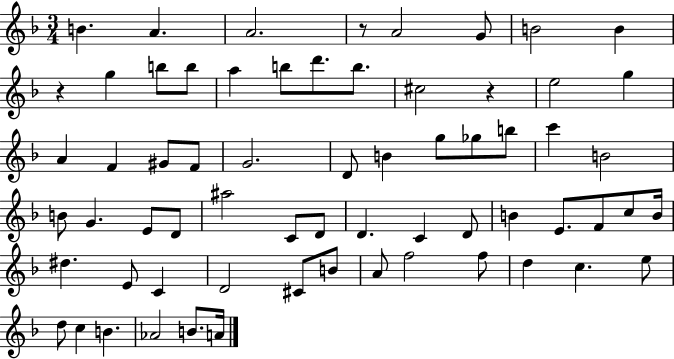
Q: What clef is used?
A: treble